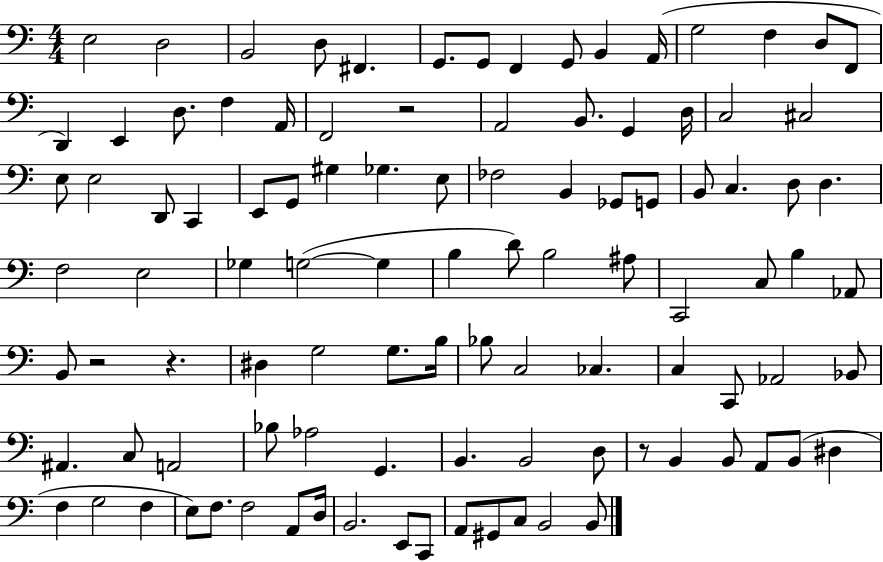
{
  \clef bass
  \numericTimeSignature
  \time 4/4
  \key c \major
  e2 d2 | b,2 d8 fis,4. | g,8. g,8 f,4 g,8 b,4 a,16( | g2 f4 d8 f,8 | \break d,4) e,4 d8. f4 a,16 | f,2 r2 | a,2 b,8. g,4 d16 | c2 cis2 | \break e8 e2 d,8 c,4 | e,8 g,8 gis4 ges4. e8 | fes2 b,4 ges,8 g,8 | b,8 c4. d8 d4. | \break f2 e2 | ges4 g2~( g4 | b4 d'8) b2 ais8 | c,2 c8 b4 aes,8 | \break b,8 r2 r4. | dis4 g2 g8. b16 | bes8 c2 ces4. | c4 c,8 aes,2 bes,8 | \break ais,4. c8 a,2 | bes8 aes2 g,4. | b,4. b,2 d8 | r8 b,4 b,8 a,8 b,8( dis4 | \break f4 g2 f4 | e8) f8. f2 a,8 d16 | b,2. e,8 c,8 | a,8 gis,8 c8 b,2 b,8 | \break \bar "|."
}